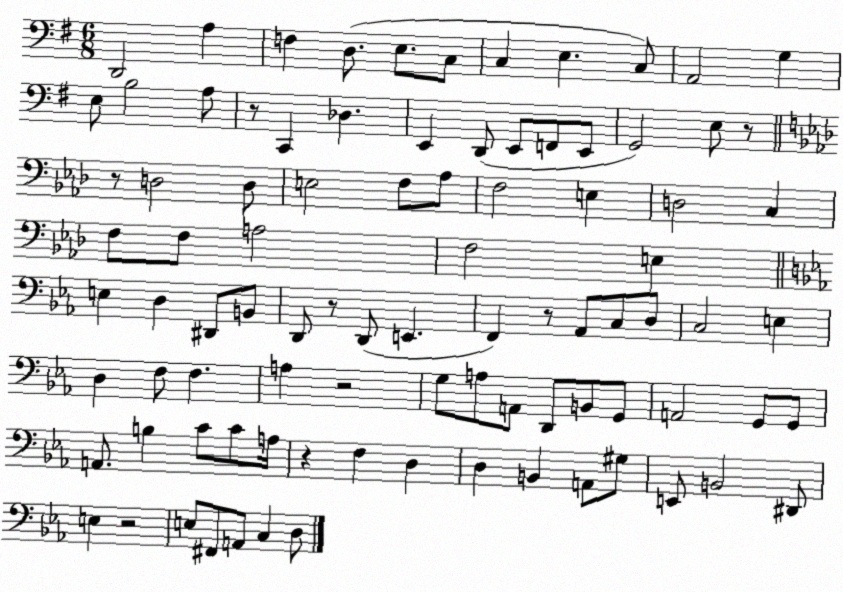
X:1
T:
M:6/8
L:1/8
K:G clef=bass
D,,4 A,2 | =F,2 (D,3/2 E,3/2 C, | C,2 E,3 C,) | A,,4 G,2 |
E, B,4 A, | z C,,2 _D,3 | E,,2 (D,, E,, =F,, E,, | G,,4) E, z ||
K:Fm clef=bass
z =D,4 =D, | =E,4 F, A, | F,4 =E,2 | =D,4 C,2 |
F, F, =A,4 | F,4 =E,2 ||
K:Eb clef=bass
=E,2 D,2 ^D,, =B,, | D,, z (D,, =E,,3 | F,,2) z A,, C, D, | C,4 =E,2 |
D,2 F, F,3 | =A,2 z4 | G, =A, =A,, D,, =B,, G,, | =A,,4 G,, G,, |
=A,,3/2 =B,2 C C =A,/2 | z2 F,2 D,2 | D,2 =B,,2 =A,, ^G, | =E,, =B,,4 ^D,, |
=E,2 z4 | =E, ^F,, =A,, C,2 D, |]